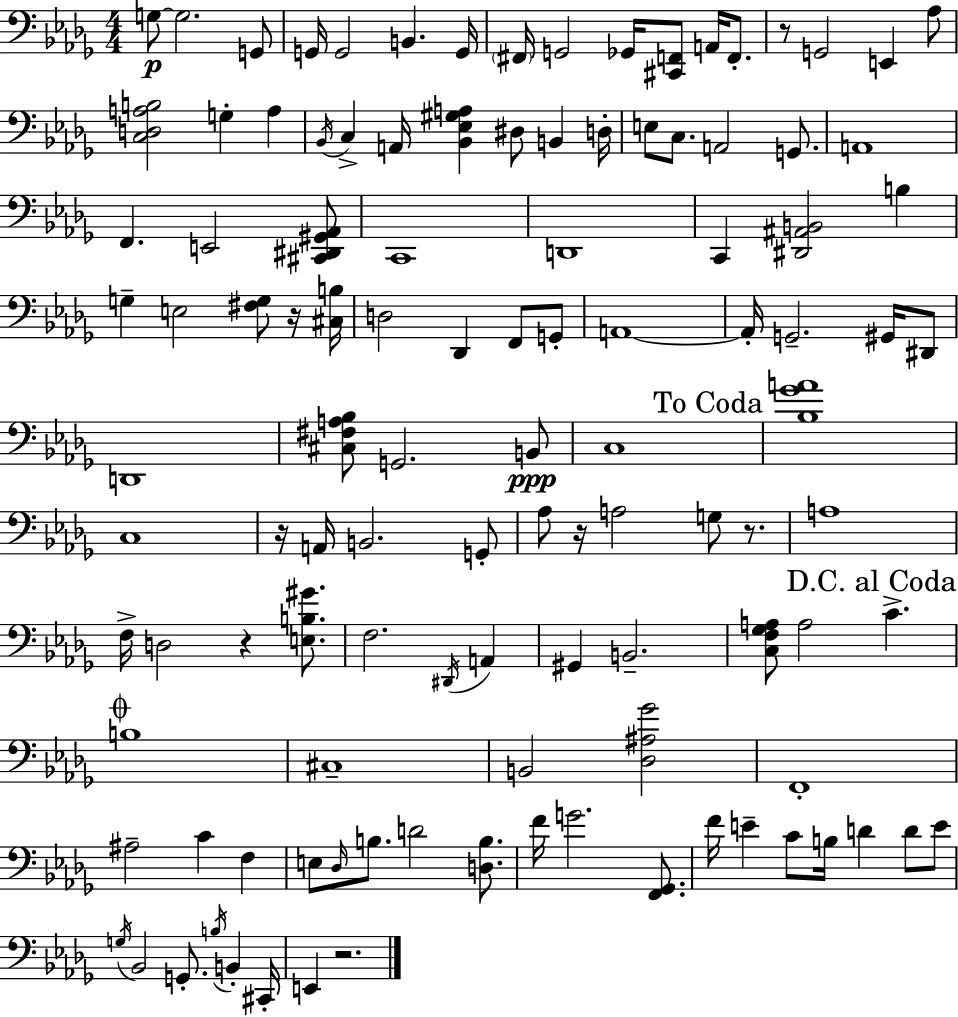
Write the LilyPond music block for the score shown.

{
  \clef bass
  \numericTimeSignature
  \time 4/4
  \key bes \minor
  g8~\p g2. g,8 | g,16 g,2 b,4. g,16 | \parenthesize fis,16 g,2 ges,16 <cis, f,>8 a,16 f,8.-. | r8 g,2 e,4 aes8 | \break <c d a b>2 g4-. a4 | \acciaccatura { bes,16 } c4-> a,16 <bes, ees gis a>4 dis8 b,4 d16-. | e8 c8. a,2 g,8. | a,1 | \break f,4. e,2 <cis, dis, gis, aes,>8 | c,1 | d,1 | c,4 <dis, ais, b,>2 b4 | \break g4-- e2 <fis g>8 r16 <cis b>16 | d2 des,4 f,8 g,8-. | a,1~ | a,16-. g,2.-- gis,16 dis,8 | \break d,1 | <cis fis a bes>8 g,2. b,8\ppp | c1 | \once \override Score.RehearsalMark.break-visibility = #begin-of-line-invisible \once \override Score.RehearsalMark.self-alignment-X = #RIGHT \mark "To Coda" <bes ges' a'>1 | \break c1 | r16 a,16 b,2. g,8-. | aes8 r16 a2 g8 r8. | a1 | \break f16-> d2 r4 <e b gis'>8. | f2. \acciaccatura { dis,16 } a,4 | gis,4 b,2.-- | <c f ges a>8 a2 c'4.-> | \break \once \override Score.RehearsalMark.break-visibility = #begin-of-line-invisible \once \override Score.RehearsalMark.self-alignment-X = #RIGHT \mark "D.C. al Coda" <>^\markup { \musicglyph "scripts.coda" } b1 | cis1-- | b,2 <des ais ges'>2 | f,1-. | \break ais2-- c'4 f4 | e8 \grace { des16 } b8. d'2 <d b>8. | f'16 g'2. <f, ges,>8. | f'16 e'4-- c'8 b16 d'4 d'8 e'8 | \break \acciaccatura { g16 } bes,2 g,8.-. \acciaccatura { b16 } b,4-. cis,16-. | e,4 r2. | \bar "|."
}